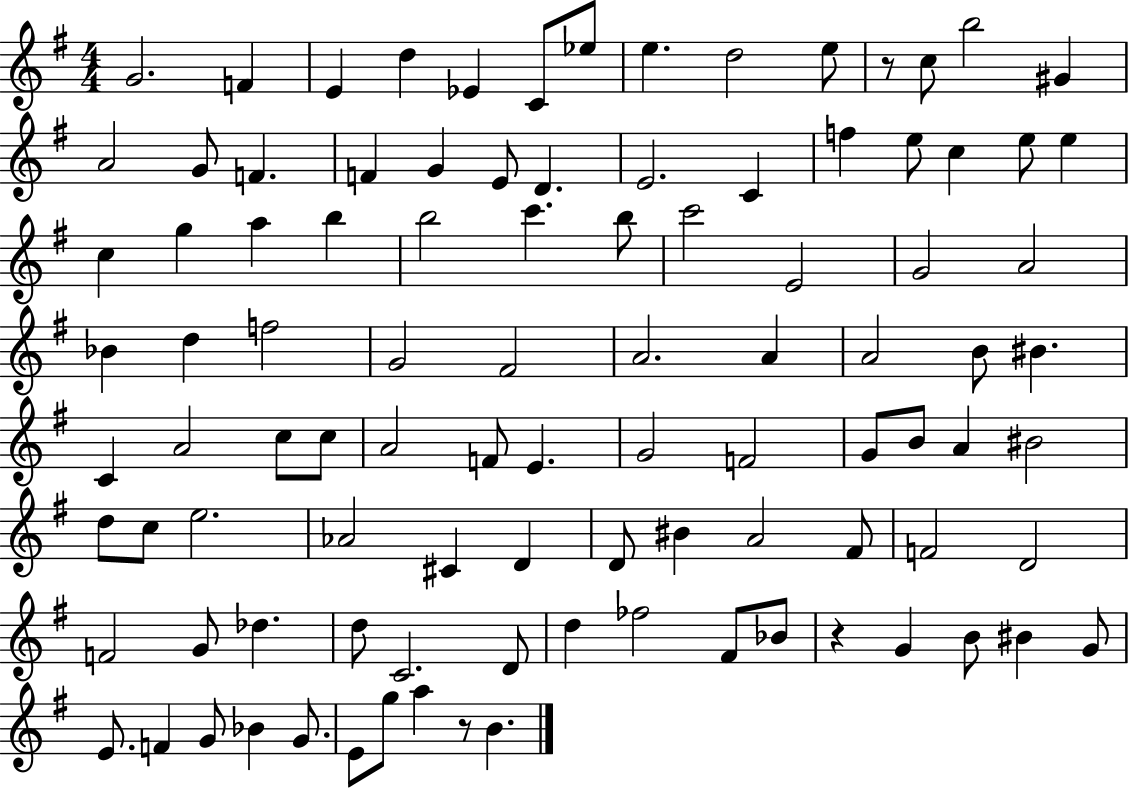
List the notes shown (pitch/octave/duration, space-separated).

G4/h. F4/q E4/q D5/q Eb4/q C4/e Eb5/e E5/q. D5/h E5/e R/e C5/e B5/h G#4/q A4/h G4/e F4/q. F4/q G4/q E4/e D4/q. E4/h. C4/q F5/q E5/e C5/q E5/e E5/q C5/q G5/q A5/q B5/q B5/h C6/q. B5/e C6/h E4/h G4/h A4/h Bb4/q D5/q F5/h G4/h F#4/h A4/h. A4/q A4/h B4/e B#4/q. C4/q A4/h C5/e C5/e A4/h F4/e E4/q. G4/h F4/h G4/e B4/e A4/q B#4/h D5/e C5/e E5/h. Ab4/h C#4/q D4/q D4/e B#4/q A4/h F#4/e F4/h D4/h F4/h G4/e Db5/q. D5/e C4/h. D4/e D5/q Fb5/h F#4/e Bb4/e R/q G4/q B4/e B#4/q G4/e E4/e. F4/q G4/e Bb4/q G4/e. E4/e G5/e A5/q R/e B4/q.